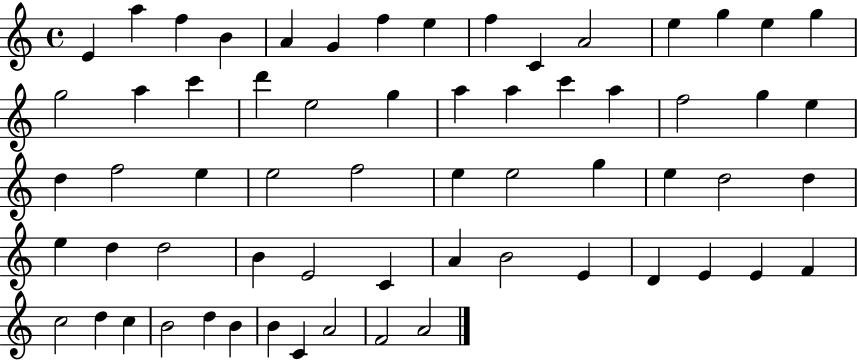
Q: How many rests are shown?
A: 0